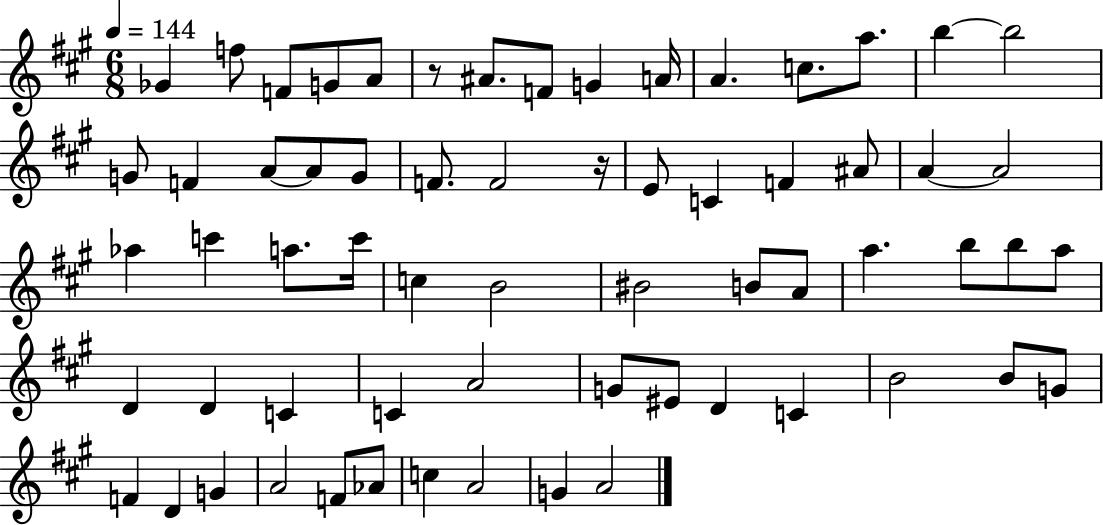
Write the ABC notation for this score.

X:1
T:
M:6/8
L:1/8
Q:1/4=144
K:A
_G2 =f =F =G A | z ^A3/2 =F =G2 =A/2 | A3 =c3/2 a3/2 | b2- b4 |
=G =F2 A- A =G | =F3/2 =F4 z/2 | E =C2 =F2 ^A | A2- A4 |
_a2 =c'2 =a3/2 =c'/2 | =c2 B4 | ^B4 =B A | a3 b b a |
D2 D2 =C2 | =C2 A4 | =G ^E D2 =C2 | B4 B =G |
=F2 D2 =G2 | A4 =F _A | =c2 A4 | =G2 A4 |]